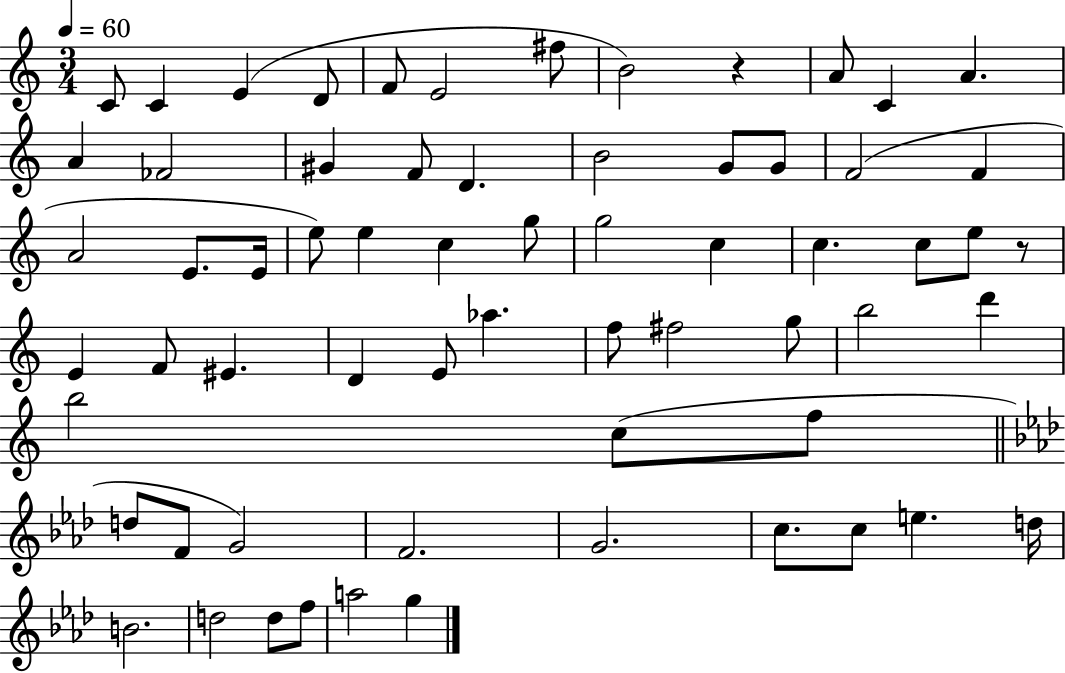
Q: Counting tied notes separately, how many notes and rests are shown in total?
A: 64